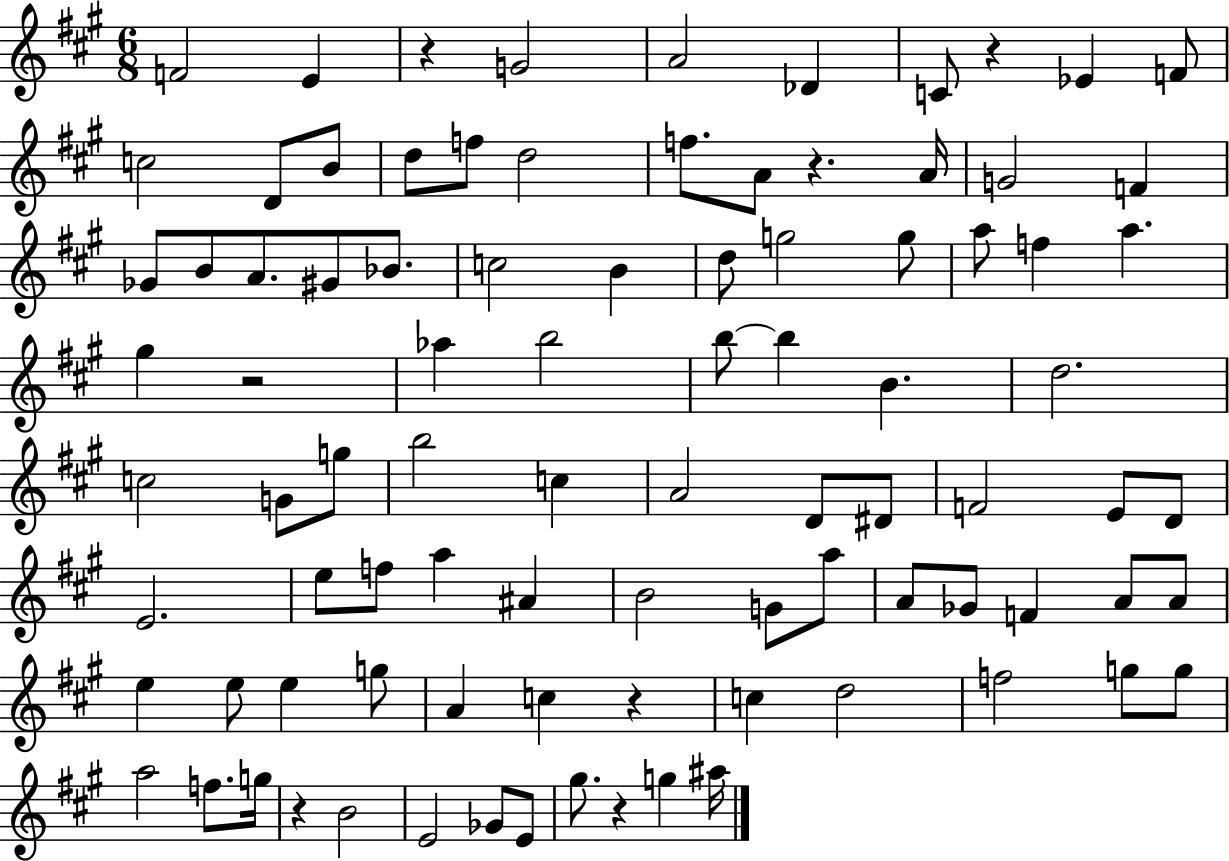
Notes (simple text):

F4/h E4/q R/q G4/h A4/h Db4/q C4/e R/q Eb4/q F4/e C5/h D4/e B4/e D5/e F5/e D5/h F5/e. A4/e R/q. A4/s G4/h F4/q Gb4/e B4/e A4/e. G#4/e Bb4/e. C5/h B4/q D5/e G5/h G5/e A5/e F5/q A5/q. G#5/q R/h Ab5/q B5/h B5/e B5/q B4/q. D5/h. C5/h G4/e G5/e B5/h C5/q A4/h D4/e D#4/e F4/h E4/e D4/e E4/h. E5/e F5/e A5/q A#4/q B4/h G4/e A5/e A4/e Gb4/e F4/q A4/e A4/e E5/q E5/e E5/q G5/e A4/q C5/q R/q C5/q D5/h F5/h G5/e G5/e A5/h F5/e. G5/s R/q B4/h E4/h Gb4/e E4/e G#5/e. R/q G5/q A#5/s